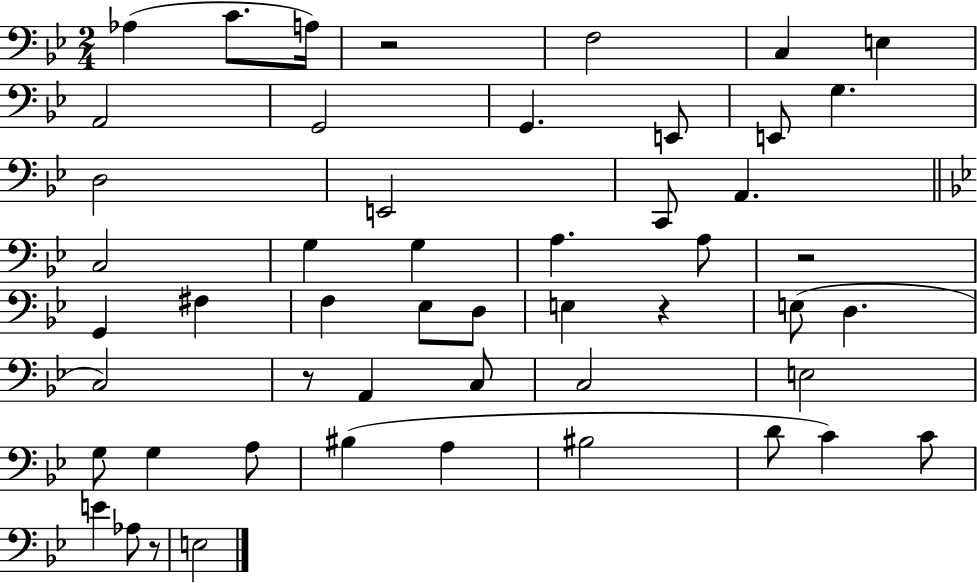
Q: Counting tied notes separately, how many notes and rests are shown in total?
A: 51